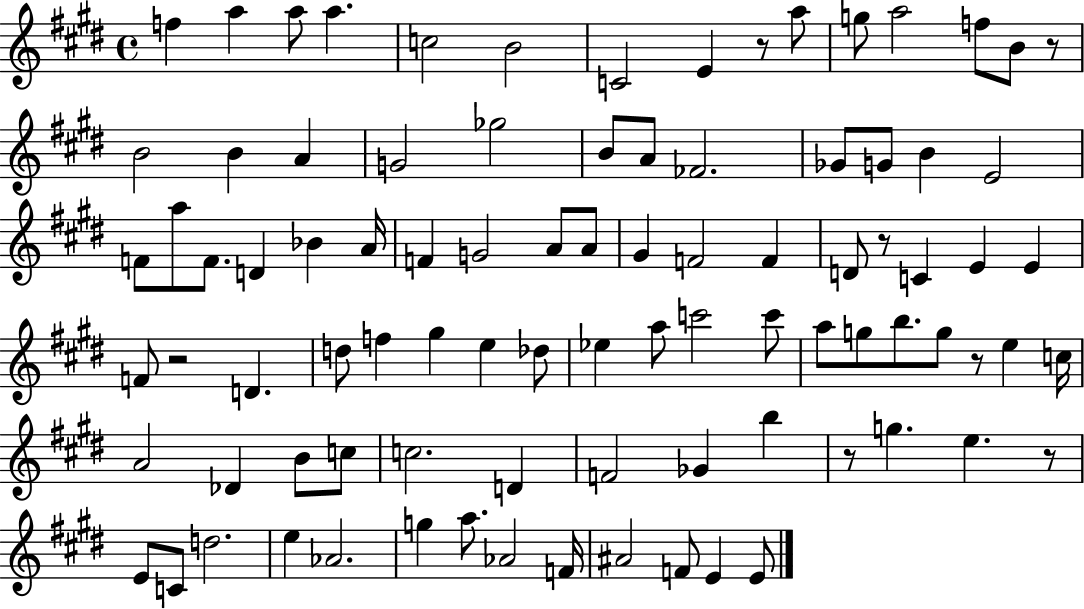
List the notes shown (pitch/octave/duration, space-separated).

F5/q A5/q A5/e A5/q. C5/h B4/h C4/h E4/q R/e A5/e G5/e A5/h F5/e B4/e R/e B4/h B4/q A4/q G4/h Gb5/h B4/e A4/e Fb4/h. Gb4/e G4/e B4/q E4/h F4/e A5/e F4/e. D4/q Bb4/q A4/s F4/q G4/h A4/e A4/e G#4/q F4/h F4/q D4/e R/e C4/q E4/q E4/q F4/e R/h D4/q. D5/e F5/q G#5/q E5/q Db5/e Eb5/q A5/e C6/h C6/e A5/e G5/e B5/e. G5/e R/e E5/q C5/s A4/h Db4/q B4/e C5/e C5/h. D4/q F4/h Gb4/q B5/q R/e G5/q. E5/q. R/e E4/e C4/e D5/h. E5/q Ab4/h. G5/q A5/e. Ab4/h F4/s A#4/h F4/e E4/q E4/e